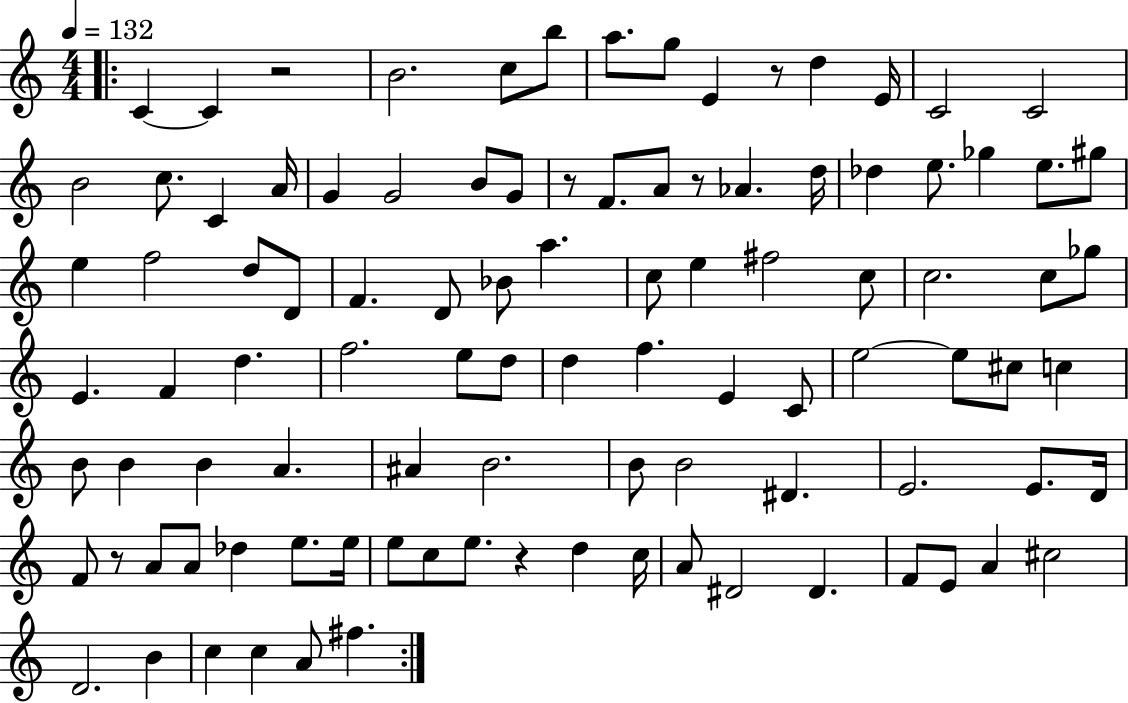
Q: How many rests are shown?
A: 6